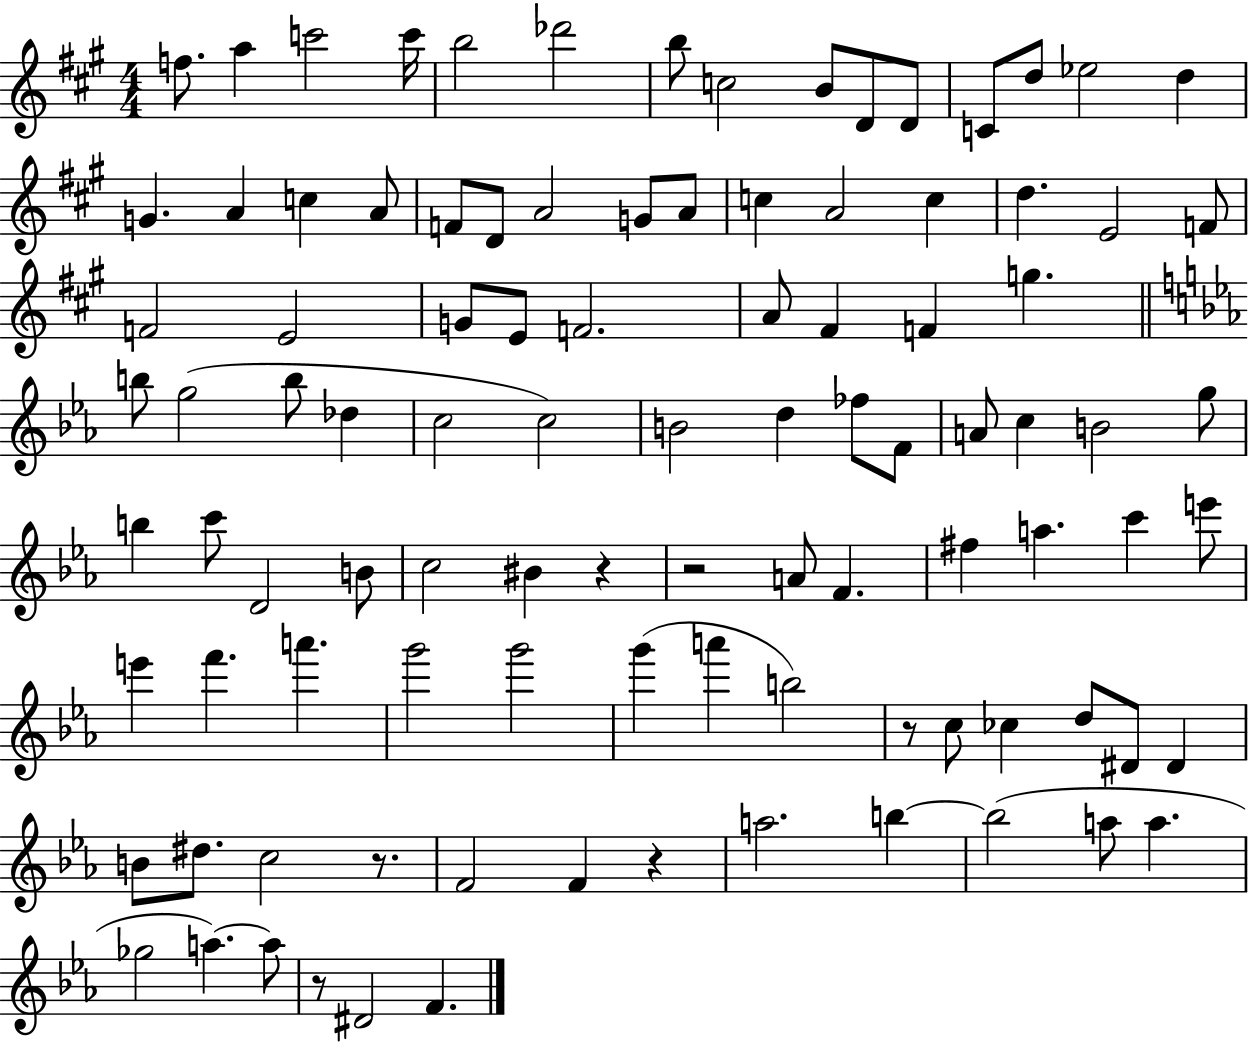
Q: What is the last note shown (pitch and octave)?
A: F4